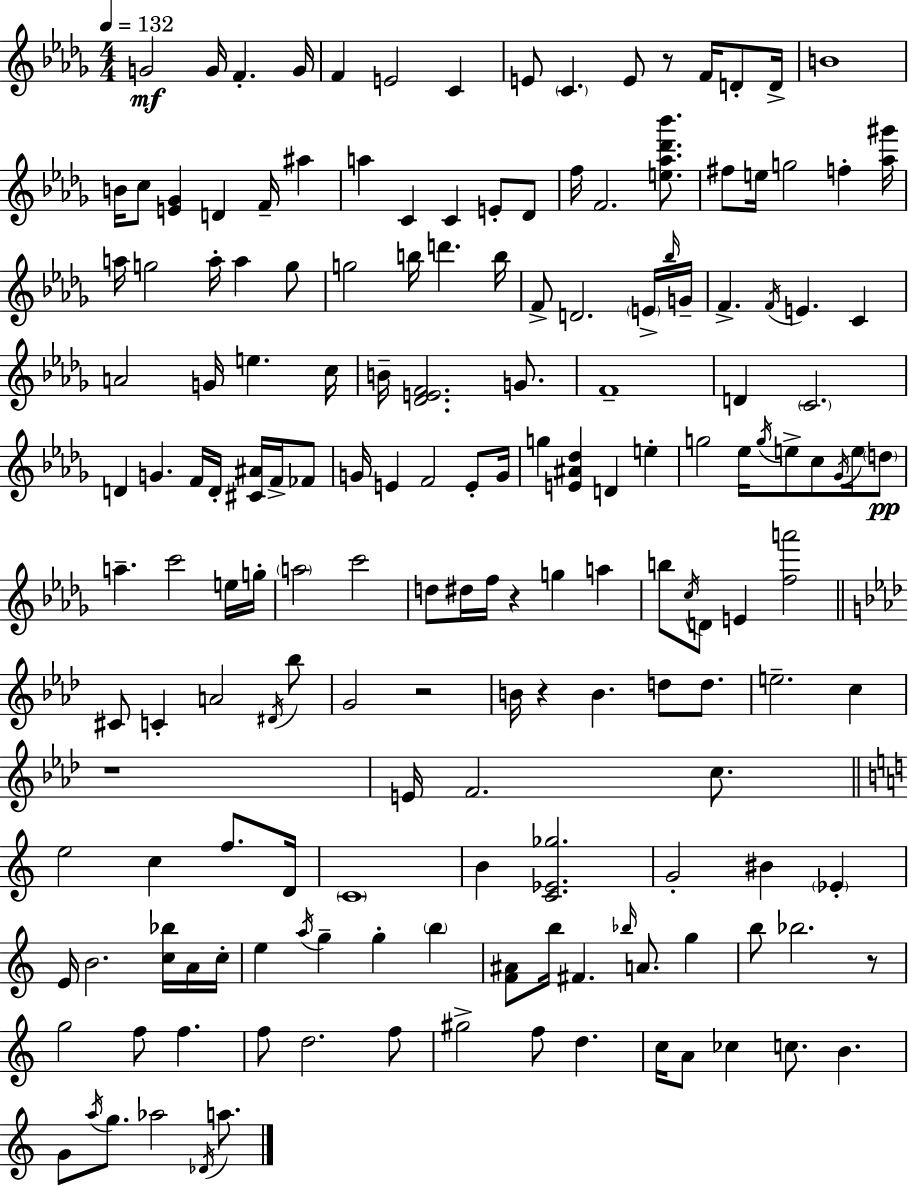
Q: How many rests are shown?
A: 6